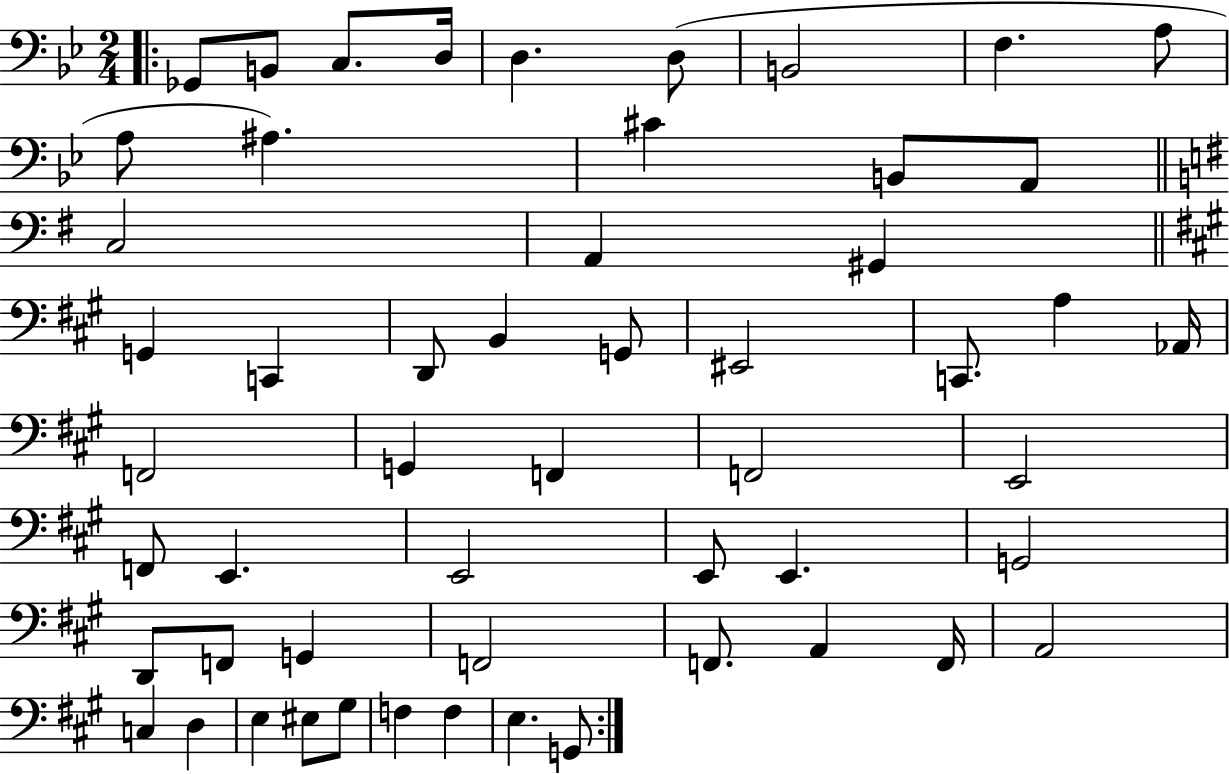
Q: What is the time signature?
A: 2/4